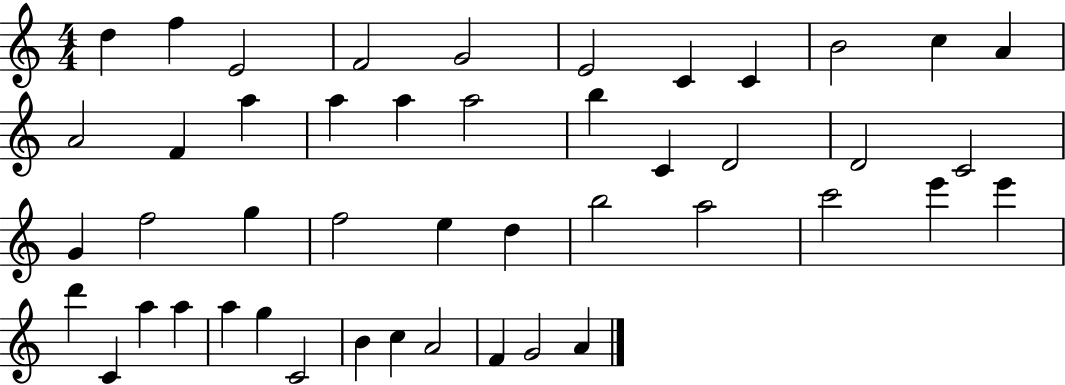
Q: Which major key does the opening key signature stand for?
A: C major